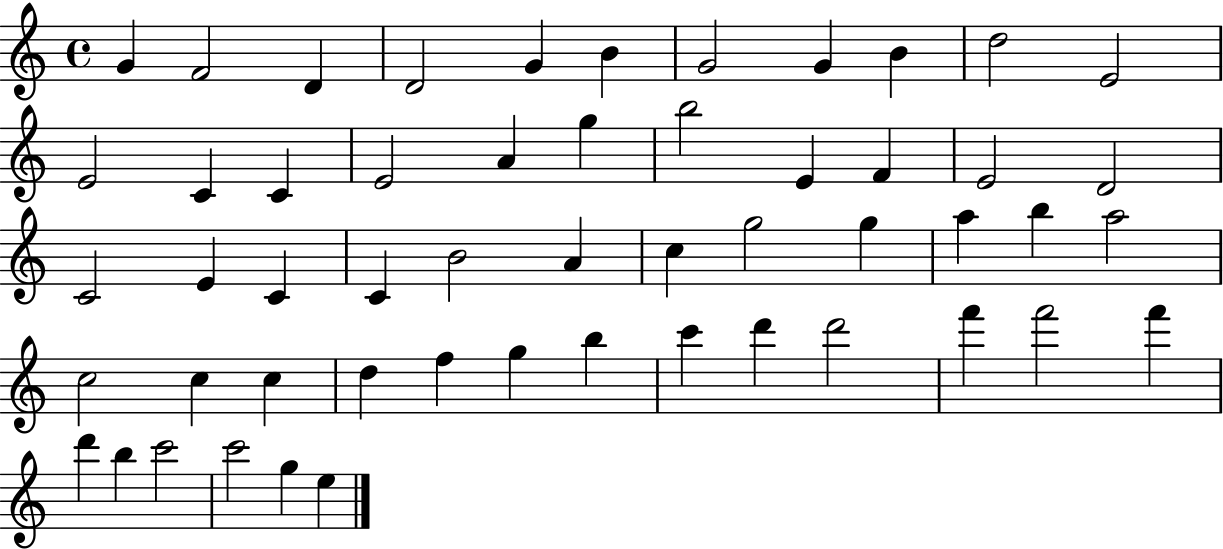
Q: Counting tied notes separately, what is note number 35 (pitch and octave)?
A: C5